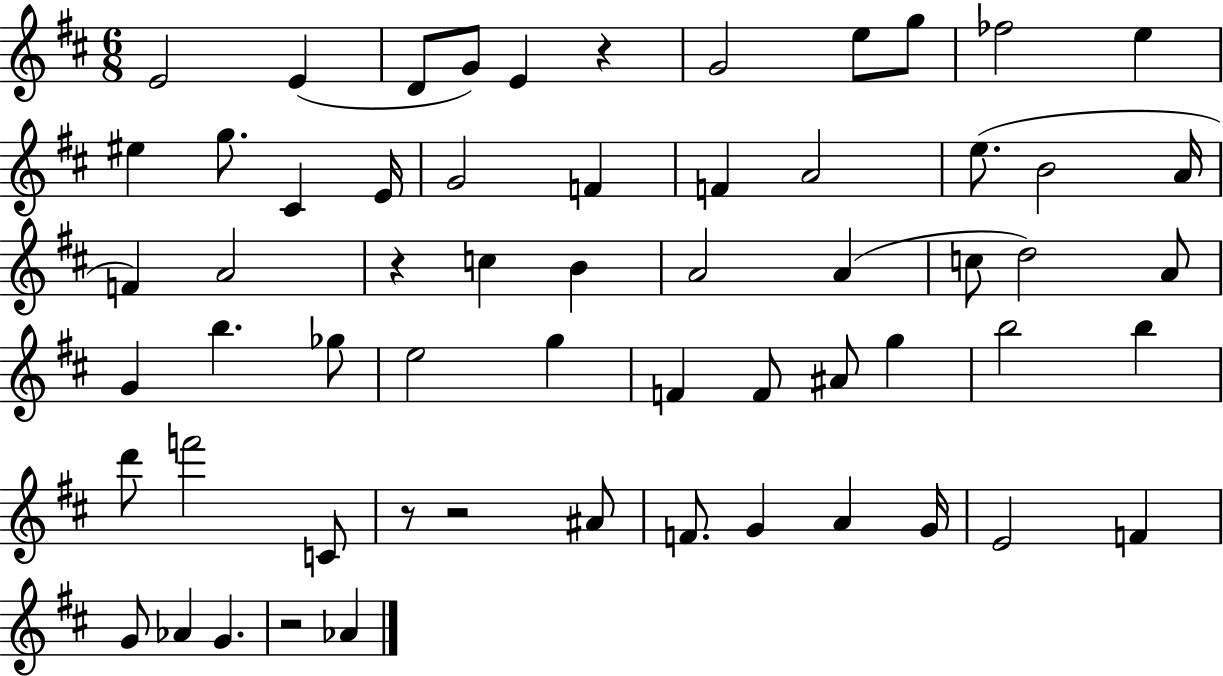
X:1
T:
M:6/8
L:1/8
K:D
E4 (E2 | D G) E2 z2 | G4 e g | _f4 e2 |
^e2 g3/2 C2 =E/2 | G4 =F2 | =F2 A4 | (e3/2 B4 A/2 |
=F2) A4 | z2 =c2 B2 | A4 (A2 | =c d4) A |
G2 b3 _g | e4 g2 | =F2 =F ^A g2 | b4 b2 |
d' =f'4 =C | z z4 ^A | =F3/2 G2 A2 G/2 | E4 =F2 |
G _A2 G3 | z4 _A2 |]